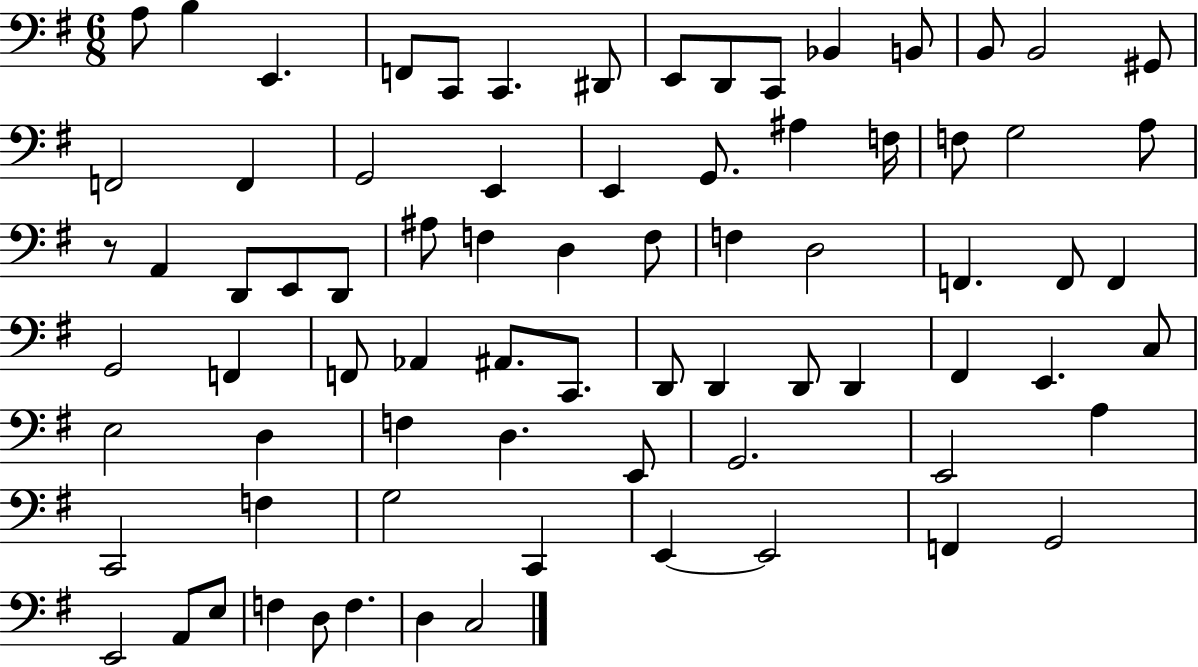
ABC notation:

X:1
T:
M:6/8
L:1/8
K:G clef=bass
A, B,2 E,,3 | =F,, C,, C,,3 ^D,, | E,, D,, C,, _B,,2 =B,, | B,, B,,4 ^G,, |
=F,,4 =F,,2 | G,,4 E,,2 | E,,2 G,,3/2 ^A,2 =F,/2 | =F, G,4 A, |
z A,,2 D,, E,, D,, | ^A, =F,2 D,2 =F, | =F,2 D,4 | =F,,3 =F,, =F,,2 |
G,,4 =F,,2 | =F,, _A,,2 ^A,,3/2 C,,3/2 | D,, D,,2 D,, D,,2 | F,,2 E,,3 C, |
E,4 D,2 | =F,2 D,3 E,, | G,,6 | E,,4 A,2 |
C,,4 =F,2 | G,4 C,,2 | E,,2- E,,4 | =F,,2 G,,4 |
E,,4 A,, E, | =F,2 D, =F,3 | D,2 C,4 |]